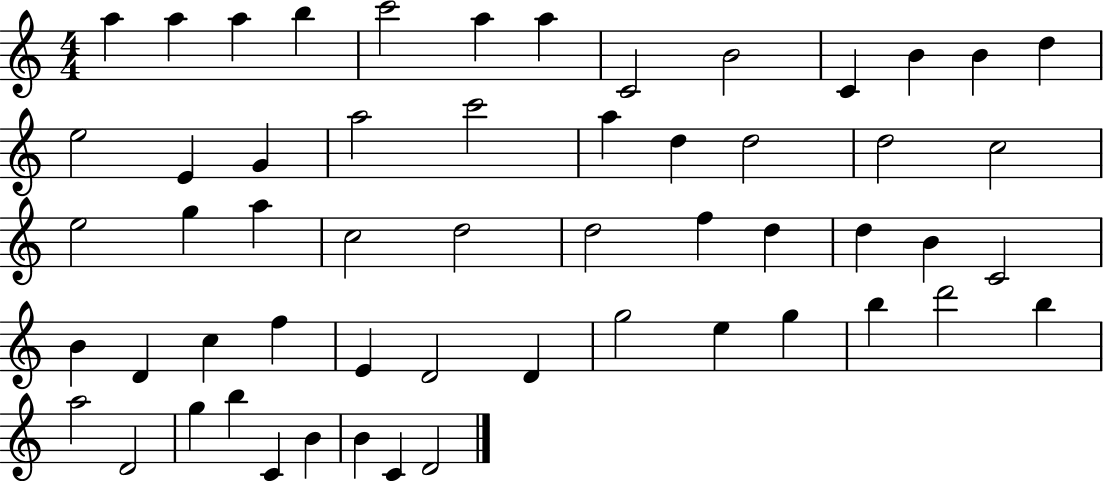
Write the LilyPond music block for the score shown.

{
  \clef treble
  \numericTimeSignature
  \time 4/4
  \key c \major
  a''4 a''4 a''4 b''4 | c'''2 a''4 a''4 | c'2 b'2 | c'4 b'4 b'4 d''4 | \break e''2 e'4 g'4 | a''2 c'''2 | a''4 d''4 d''2 | d''2 c''2 | \break e''2 g''4 a''4 | c''2 d''2 | d''2 f''4 d''4 | d''4 b'4 c'2 | \break b'4 d'4 c''4 f''4 | e'4 d'2 d'4 | g''2 e''4 g''4 | b''4 d'''2 b''4 | \break a''2 d'2 | g''4 b''4 c'4 b'4 | b'4 c'4 d'2 | \bar "|."
}